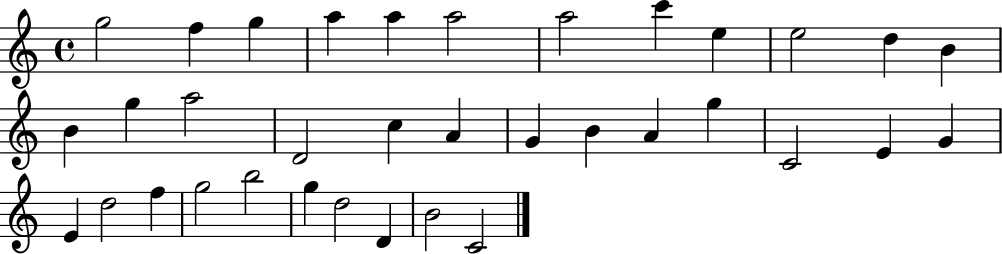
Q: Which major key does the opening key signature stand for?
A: C major